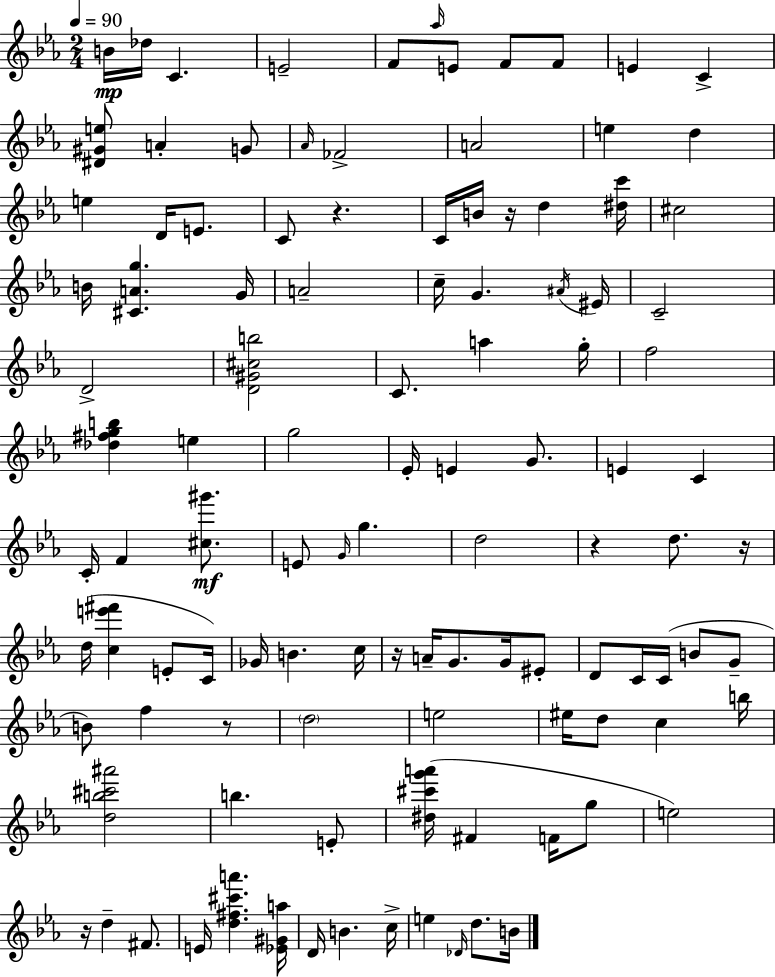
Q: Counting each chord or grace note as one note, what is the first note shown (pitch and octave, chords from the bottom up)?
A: B4